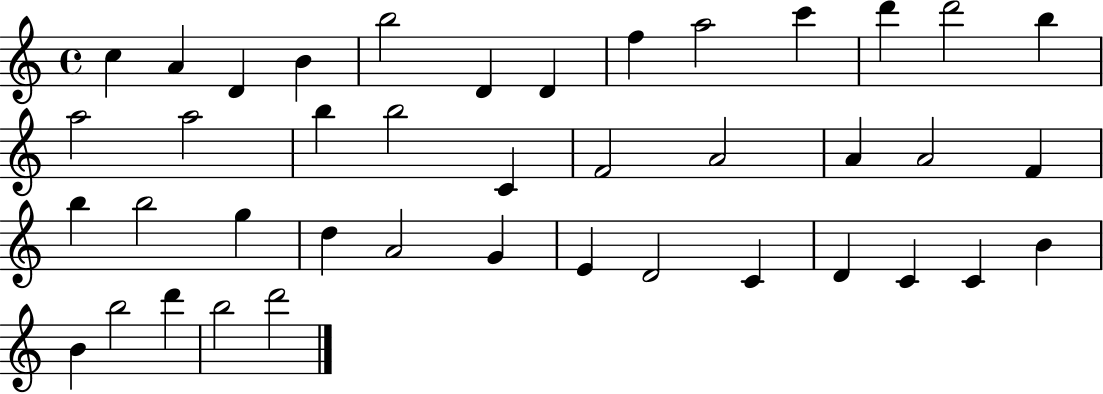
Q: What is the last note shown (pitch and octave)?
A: D6